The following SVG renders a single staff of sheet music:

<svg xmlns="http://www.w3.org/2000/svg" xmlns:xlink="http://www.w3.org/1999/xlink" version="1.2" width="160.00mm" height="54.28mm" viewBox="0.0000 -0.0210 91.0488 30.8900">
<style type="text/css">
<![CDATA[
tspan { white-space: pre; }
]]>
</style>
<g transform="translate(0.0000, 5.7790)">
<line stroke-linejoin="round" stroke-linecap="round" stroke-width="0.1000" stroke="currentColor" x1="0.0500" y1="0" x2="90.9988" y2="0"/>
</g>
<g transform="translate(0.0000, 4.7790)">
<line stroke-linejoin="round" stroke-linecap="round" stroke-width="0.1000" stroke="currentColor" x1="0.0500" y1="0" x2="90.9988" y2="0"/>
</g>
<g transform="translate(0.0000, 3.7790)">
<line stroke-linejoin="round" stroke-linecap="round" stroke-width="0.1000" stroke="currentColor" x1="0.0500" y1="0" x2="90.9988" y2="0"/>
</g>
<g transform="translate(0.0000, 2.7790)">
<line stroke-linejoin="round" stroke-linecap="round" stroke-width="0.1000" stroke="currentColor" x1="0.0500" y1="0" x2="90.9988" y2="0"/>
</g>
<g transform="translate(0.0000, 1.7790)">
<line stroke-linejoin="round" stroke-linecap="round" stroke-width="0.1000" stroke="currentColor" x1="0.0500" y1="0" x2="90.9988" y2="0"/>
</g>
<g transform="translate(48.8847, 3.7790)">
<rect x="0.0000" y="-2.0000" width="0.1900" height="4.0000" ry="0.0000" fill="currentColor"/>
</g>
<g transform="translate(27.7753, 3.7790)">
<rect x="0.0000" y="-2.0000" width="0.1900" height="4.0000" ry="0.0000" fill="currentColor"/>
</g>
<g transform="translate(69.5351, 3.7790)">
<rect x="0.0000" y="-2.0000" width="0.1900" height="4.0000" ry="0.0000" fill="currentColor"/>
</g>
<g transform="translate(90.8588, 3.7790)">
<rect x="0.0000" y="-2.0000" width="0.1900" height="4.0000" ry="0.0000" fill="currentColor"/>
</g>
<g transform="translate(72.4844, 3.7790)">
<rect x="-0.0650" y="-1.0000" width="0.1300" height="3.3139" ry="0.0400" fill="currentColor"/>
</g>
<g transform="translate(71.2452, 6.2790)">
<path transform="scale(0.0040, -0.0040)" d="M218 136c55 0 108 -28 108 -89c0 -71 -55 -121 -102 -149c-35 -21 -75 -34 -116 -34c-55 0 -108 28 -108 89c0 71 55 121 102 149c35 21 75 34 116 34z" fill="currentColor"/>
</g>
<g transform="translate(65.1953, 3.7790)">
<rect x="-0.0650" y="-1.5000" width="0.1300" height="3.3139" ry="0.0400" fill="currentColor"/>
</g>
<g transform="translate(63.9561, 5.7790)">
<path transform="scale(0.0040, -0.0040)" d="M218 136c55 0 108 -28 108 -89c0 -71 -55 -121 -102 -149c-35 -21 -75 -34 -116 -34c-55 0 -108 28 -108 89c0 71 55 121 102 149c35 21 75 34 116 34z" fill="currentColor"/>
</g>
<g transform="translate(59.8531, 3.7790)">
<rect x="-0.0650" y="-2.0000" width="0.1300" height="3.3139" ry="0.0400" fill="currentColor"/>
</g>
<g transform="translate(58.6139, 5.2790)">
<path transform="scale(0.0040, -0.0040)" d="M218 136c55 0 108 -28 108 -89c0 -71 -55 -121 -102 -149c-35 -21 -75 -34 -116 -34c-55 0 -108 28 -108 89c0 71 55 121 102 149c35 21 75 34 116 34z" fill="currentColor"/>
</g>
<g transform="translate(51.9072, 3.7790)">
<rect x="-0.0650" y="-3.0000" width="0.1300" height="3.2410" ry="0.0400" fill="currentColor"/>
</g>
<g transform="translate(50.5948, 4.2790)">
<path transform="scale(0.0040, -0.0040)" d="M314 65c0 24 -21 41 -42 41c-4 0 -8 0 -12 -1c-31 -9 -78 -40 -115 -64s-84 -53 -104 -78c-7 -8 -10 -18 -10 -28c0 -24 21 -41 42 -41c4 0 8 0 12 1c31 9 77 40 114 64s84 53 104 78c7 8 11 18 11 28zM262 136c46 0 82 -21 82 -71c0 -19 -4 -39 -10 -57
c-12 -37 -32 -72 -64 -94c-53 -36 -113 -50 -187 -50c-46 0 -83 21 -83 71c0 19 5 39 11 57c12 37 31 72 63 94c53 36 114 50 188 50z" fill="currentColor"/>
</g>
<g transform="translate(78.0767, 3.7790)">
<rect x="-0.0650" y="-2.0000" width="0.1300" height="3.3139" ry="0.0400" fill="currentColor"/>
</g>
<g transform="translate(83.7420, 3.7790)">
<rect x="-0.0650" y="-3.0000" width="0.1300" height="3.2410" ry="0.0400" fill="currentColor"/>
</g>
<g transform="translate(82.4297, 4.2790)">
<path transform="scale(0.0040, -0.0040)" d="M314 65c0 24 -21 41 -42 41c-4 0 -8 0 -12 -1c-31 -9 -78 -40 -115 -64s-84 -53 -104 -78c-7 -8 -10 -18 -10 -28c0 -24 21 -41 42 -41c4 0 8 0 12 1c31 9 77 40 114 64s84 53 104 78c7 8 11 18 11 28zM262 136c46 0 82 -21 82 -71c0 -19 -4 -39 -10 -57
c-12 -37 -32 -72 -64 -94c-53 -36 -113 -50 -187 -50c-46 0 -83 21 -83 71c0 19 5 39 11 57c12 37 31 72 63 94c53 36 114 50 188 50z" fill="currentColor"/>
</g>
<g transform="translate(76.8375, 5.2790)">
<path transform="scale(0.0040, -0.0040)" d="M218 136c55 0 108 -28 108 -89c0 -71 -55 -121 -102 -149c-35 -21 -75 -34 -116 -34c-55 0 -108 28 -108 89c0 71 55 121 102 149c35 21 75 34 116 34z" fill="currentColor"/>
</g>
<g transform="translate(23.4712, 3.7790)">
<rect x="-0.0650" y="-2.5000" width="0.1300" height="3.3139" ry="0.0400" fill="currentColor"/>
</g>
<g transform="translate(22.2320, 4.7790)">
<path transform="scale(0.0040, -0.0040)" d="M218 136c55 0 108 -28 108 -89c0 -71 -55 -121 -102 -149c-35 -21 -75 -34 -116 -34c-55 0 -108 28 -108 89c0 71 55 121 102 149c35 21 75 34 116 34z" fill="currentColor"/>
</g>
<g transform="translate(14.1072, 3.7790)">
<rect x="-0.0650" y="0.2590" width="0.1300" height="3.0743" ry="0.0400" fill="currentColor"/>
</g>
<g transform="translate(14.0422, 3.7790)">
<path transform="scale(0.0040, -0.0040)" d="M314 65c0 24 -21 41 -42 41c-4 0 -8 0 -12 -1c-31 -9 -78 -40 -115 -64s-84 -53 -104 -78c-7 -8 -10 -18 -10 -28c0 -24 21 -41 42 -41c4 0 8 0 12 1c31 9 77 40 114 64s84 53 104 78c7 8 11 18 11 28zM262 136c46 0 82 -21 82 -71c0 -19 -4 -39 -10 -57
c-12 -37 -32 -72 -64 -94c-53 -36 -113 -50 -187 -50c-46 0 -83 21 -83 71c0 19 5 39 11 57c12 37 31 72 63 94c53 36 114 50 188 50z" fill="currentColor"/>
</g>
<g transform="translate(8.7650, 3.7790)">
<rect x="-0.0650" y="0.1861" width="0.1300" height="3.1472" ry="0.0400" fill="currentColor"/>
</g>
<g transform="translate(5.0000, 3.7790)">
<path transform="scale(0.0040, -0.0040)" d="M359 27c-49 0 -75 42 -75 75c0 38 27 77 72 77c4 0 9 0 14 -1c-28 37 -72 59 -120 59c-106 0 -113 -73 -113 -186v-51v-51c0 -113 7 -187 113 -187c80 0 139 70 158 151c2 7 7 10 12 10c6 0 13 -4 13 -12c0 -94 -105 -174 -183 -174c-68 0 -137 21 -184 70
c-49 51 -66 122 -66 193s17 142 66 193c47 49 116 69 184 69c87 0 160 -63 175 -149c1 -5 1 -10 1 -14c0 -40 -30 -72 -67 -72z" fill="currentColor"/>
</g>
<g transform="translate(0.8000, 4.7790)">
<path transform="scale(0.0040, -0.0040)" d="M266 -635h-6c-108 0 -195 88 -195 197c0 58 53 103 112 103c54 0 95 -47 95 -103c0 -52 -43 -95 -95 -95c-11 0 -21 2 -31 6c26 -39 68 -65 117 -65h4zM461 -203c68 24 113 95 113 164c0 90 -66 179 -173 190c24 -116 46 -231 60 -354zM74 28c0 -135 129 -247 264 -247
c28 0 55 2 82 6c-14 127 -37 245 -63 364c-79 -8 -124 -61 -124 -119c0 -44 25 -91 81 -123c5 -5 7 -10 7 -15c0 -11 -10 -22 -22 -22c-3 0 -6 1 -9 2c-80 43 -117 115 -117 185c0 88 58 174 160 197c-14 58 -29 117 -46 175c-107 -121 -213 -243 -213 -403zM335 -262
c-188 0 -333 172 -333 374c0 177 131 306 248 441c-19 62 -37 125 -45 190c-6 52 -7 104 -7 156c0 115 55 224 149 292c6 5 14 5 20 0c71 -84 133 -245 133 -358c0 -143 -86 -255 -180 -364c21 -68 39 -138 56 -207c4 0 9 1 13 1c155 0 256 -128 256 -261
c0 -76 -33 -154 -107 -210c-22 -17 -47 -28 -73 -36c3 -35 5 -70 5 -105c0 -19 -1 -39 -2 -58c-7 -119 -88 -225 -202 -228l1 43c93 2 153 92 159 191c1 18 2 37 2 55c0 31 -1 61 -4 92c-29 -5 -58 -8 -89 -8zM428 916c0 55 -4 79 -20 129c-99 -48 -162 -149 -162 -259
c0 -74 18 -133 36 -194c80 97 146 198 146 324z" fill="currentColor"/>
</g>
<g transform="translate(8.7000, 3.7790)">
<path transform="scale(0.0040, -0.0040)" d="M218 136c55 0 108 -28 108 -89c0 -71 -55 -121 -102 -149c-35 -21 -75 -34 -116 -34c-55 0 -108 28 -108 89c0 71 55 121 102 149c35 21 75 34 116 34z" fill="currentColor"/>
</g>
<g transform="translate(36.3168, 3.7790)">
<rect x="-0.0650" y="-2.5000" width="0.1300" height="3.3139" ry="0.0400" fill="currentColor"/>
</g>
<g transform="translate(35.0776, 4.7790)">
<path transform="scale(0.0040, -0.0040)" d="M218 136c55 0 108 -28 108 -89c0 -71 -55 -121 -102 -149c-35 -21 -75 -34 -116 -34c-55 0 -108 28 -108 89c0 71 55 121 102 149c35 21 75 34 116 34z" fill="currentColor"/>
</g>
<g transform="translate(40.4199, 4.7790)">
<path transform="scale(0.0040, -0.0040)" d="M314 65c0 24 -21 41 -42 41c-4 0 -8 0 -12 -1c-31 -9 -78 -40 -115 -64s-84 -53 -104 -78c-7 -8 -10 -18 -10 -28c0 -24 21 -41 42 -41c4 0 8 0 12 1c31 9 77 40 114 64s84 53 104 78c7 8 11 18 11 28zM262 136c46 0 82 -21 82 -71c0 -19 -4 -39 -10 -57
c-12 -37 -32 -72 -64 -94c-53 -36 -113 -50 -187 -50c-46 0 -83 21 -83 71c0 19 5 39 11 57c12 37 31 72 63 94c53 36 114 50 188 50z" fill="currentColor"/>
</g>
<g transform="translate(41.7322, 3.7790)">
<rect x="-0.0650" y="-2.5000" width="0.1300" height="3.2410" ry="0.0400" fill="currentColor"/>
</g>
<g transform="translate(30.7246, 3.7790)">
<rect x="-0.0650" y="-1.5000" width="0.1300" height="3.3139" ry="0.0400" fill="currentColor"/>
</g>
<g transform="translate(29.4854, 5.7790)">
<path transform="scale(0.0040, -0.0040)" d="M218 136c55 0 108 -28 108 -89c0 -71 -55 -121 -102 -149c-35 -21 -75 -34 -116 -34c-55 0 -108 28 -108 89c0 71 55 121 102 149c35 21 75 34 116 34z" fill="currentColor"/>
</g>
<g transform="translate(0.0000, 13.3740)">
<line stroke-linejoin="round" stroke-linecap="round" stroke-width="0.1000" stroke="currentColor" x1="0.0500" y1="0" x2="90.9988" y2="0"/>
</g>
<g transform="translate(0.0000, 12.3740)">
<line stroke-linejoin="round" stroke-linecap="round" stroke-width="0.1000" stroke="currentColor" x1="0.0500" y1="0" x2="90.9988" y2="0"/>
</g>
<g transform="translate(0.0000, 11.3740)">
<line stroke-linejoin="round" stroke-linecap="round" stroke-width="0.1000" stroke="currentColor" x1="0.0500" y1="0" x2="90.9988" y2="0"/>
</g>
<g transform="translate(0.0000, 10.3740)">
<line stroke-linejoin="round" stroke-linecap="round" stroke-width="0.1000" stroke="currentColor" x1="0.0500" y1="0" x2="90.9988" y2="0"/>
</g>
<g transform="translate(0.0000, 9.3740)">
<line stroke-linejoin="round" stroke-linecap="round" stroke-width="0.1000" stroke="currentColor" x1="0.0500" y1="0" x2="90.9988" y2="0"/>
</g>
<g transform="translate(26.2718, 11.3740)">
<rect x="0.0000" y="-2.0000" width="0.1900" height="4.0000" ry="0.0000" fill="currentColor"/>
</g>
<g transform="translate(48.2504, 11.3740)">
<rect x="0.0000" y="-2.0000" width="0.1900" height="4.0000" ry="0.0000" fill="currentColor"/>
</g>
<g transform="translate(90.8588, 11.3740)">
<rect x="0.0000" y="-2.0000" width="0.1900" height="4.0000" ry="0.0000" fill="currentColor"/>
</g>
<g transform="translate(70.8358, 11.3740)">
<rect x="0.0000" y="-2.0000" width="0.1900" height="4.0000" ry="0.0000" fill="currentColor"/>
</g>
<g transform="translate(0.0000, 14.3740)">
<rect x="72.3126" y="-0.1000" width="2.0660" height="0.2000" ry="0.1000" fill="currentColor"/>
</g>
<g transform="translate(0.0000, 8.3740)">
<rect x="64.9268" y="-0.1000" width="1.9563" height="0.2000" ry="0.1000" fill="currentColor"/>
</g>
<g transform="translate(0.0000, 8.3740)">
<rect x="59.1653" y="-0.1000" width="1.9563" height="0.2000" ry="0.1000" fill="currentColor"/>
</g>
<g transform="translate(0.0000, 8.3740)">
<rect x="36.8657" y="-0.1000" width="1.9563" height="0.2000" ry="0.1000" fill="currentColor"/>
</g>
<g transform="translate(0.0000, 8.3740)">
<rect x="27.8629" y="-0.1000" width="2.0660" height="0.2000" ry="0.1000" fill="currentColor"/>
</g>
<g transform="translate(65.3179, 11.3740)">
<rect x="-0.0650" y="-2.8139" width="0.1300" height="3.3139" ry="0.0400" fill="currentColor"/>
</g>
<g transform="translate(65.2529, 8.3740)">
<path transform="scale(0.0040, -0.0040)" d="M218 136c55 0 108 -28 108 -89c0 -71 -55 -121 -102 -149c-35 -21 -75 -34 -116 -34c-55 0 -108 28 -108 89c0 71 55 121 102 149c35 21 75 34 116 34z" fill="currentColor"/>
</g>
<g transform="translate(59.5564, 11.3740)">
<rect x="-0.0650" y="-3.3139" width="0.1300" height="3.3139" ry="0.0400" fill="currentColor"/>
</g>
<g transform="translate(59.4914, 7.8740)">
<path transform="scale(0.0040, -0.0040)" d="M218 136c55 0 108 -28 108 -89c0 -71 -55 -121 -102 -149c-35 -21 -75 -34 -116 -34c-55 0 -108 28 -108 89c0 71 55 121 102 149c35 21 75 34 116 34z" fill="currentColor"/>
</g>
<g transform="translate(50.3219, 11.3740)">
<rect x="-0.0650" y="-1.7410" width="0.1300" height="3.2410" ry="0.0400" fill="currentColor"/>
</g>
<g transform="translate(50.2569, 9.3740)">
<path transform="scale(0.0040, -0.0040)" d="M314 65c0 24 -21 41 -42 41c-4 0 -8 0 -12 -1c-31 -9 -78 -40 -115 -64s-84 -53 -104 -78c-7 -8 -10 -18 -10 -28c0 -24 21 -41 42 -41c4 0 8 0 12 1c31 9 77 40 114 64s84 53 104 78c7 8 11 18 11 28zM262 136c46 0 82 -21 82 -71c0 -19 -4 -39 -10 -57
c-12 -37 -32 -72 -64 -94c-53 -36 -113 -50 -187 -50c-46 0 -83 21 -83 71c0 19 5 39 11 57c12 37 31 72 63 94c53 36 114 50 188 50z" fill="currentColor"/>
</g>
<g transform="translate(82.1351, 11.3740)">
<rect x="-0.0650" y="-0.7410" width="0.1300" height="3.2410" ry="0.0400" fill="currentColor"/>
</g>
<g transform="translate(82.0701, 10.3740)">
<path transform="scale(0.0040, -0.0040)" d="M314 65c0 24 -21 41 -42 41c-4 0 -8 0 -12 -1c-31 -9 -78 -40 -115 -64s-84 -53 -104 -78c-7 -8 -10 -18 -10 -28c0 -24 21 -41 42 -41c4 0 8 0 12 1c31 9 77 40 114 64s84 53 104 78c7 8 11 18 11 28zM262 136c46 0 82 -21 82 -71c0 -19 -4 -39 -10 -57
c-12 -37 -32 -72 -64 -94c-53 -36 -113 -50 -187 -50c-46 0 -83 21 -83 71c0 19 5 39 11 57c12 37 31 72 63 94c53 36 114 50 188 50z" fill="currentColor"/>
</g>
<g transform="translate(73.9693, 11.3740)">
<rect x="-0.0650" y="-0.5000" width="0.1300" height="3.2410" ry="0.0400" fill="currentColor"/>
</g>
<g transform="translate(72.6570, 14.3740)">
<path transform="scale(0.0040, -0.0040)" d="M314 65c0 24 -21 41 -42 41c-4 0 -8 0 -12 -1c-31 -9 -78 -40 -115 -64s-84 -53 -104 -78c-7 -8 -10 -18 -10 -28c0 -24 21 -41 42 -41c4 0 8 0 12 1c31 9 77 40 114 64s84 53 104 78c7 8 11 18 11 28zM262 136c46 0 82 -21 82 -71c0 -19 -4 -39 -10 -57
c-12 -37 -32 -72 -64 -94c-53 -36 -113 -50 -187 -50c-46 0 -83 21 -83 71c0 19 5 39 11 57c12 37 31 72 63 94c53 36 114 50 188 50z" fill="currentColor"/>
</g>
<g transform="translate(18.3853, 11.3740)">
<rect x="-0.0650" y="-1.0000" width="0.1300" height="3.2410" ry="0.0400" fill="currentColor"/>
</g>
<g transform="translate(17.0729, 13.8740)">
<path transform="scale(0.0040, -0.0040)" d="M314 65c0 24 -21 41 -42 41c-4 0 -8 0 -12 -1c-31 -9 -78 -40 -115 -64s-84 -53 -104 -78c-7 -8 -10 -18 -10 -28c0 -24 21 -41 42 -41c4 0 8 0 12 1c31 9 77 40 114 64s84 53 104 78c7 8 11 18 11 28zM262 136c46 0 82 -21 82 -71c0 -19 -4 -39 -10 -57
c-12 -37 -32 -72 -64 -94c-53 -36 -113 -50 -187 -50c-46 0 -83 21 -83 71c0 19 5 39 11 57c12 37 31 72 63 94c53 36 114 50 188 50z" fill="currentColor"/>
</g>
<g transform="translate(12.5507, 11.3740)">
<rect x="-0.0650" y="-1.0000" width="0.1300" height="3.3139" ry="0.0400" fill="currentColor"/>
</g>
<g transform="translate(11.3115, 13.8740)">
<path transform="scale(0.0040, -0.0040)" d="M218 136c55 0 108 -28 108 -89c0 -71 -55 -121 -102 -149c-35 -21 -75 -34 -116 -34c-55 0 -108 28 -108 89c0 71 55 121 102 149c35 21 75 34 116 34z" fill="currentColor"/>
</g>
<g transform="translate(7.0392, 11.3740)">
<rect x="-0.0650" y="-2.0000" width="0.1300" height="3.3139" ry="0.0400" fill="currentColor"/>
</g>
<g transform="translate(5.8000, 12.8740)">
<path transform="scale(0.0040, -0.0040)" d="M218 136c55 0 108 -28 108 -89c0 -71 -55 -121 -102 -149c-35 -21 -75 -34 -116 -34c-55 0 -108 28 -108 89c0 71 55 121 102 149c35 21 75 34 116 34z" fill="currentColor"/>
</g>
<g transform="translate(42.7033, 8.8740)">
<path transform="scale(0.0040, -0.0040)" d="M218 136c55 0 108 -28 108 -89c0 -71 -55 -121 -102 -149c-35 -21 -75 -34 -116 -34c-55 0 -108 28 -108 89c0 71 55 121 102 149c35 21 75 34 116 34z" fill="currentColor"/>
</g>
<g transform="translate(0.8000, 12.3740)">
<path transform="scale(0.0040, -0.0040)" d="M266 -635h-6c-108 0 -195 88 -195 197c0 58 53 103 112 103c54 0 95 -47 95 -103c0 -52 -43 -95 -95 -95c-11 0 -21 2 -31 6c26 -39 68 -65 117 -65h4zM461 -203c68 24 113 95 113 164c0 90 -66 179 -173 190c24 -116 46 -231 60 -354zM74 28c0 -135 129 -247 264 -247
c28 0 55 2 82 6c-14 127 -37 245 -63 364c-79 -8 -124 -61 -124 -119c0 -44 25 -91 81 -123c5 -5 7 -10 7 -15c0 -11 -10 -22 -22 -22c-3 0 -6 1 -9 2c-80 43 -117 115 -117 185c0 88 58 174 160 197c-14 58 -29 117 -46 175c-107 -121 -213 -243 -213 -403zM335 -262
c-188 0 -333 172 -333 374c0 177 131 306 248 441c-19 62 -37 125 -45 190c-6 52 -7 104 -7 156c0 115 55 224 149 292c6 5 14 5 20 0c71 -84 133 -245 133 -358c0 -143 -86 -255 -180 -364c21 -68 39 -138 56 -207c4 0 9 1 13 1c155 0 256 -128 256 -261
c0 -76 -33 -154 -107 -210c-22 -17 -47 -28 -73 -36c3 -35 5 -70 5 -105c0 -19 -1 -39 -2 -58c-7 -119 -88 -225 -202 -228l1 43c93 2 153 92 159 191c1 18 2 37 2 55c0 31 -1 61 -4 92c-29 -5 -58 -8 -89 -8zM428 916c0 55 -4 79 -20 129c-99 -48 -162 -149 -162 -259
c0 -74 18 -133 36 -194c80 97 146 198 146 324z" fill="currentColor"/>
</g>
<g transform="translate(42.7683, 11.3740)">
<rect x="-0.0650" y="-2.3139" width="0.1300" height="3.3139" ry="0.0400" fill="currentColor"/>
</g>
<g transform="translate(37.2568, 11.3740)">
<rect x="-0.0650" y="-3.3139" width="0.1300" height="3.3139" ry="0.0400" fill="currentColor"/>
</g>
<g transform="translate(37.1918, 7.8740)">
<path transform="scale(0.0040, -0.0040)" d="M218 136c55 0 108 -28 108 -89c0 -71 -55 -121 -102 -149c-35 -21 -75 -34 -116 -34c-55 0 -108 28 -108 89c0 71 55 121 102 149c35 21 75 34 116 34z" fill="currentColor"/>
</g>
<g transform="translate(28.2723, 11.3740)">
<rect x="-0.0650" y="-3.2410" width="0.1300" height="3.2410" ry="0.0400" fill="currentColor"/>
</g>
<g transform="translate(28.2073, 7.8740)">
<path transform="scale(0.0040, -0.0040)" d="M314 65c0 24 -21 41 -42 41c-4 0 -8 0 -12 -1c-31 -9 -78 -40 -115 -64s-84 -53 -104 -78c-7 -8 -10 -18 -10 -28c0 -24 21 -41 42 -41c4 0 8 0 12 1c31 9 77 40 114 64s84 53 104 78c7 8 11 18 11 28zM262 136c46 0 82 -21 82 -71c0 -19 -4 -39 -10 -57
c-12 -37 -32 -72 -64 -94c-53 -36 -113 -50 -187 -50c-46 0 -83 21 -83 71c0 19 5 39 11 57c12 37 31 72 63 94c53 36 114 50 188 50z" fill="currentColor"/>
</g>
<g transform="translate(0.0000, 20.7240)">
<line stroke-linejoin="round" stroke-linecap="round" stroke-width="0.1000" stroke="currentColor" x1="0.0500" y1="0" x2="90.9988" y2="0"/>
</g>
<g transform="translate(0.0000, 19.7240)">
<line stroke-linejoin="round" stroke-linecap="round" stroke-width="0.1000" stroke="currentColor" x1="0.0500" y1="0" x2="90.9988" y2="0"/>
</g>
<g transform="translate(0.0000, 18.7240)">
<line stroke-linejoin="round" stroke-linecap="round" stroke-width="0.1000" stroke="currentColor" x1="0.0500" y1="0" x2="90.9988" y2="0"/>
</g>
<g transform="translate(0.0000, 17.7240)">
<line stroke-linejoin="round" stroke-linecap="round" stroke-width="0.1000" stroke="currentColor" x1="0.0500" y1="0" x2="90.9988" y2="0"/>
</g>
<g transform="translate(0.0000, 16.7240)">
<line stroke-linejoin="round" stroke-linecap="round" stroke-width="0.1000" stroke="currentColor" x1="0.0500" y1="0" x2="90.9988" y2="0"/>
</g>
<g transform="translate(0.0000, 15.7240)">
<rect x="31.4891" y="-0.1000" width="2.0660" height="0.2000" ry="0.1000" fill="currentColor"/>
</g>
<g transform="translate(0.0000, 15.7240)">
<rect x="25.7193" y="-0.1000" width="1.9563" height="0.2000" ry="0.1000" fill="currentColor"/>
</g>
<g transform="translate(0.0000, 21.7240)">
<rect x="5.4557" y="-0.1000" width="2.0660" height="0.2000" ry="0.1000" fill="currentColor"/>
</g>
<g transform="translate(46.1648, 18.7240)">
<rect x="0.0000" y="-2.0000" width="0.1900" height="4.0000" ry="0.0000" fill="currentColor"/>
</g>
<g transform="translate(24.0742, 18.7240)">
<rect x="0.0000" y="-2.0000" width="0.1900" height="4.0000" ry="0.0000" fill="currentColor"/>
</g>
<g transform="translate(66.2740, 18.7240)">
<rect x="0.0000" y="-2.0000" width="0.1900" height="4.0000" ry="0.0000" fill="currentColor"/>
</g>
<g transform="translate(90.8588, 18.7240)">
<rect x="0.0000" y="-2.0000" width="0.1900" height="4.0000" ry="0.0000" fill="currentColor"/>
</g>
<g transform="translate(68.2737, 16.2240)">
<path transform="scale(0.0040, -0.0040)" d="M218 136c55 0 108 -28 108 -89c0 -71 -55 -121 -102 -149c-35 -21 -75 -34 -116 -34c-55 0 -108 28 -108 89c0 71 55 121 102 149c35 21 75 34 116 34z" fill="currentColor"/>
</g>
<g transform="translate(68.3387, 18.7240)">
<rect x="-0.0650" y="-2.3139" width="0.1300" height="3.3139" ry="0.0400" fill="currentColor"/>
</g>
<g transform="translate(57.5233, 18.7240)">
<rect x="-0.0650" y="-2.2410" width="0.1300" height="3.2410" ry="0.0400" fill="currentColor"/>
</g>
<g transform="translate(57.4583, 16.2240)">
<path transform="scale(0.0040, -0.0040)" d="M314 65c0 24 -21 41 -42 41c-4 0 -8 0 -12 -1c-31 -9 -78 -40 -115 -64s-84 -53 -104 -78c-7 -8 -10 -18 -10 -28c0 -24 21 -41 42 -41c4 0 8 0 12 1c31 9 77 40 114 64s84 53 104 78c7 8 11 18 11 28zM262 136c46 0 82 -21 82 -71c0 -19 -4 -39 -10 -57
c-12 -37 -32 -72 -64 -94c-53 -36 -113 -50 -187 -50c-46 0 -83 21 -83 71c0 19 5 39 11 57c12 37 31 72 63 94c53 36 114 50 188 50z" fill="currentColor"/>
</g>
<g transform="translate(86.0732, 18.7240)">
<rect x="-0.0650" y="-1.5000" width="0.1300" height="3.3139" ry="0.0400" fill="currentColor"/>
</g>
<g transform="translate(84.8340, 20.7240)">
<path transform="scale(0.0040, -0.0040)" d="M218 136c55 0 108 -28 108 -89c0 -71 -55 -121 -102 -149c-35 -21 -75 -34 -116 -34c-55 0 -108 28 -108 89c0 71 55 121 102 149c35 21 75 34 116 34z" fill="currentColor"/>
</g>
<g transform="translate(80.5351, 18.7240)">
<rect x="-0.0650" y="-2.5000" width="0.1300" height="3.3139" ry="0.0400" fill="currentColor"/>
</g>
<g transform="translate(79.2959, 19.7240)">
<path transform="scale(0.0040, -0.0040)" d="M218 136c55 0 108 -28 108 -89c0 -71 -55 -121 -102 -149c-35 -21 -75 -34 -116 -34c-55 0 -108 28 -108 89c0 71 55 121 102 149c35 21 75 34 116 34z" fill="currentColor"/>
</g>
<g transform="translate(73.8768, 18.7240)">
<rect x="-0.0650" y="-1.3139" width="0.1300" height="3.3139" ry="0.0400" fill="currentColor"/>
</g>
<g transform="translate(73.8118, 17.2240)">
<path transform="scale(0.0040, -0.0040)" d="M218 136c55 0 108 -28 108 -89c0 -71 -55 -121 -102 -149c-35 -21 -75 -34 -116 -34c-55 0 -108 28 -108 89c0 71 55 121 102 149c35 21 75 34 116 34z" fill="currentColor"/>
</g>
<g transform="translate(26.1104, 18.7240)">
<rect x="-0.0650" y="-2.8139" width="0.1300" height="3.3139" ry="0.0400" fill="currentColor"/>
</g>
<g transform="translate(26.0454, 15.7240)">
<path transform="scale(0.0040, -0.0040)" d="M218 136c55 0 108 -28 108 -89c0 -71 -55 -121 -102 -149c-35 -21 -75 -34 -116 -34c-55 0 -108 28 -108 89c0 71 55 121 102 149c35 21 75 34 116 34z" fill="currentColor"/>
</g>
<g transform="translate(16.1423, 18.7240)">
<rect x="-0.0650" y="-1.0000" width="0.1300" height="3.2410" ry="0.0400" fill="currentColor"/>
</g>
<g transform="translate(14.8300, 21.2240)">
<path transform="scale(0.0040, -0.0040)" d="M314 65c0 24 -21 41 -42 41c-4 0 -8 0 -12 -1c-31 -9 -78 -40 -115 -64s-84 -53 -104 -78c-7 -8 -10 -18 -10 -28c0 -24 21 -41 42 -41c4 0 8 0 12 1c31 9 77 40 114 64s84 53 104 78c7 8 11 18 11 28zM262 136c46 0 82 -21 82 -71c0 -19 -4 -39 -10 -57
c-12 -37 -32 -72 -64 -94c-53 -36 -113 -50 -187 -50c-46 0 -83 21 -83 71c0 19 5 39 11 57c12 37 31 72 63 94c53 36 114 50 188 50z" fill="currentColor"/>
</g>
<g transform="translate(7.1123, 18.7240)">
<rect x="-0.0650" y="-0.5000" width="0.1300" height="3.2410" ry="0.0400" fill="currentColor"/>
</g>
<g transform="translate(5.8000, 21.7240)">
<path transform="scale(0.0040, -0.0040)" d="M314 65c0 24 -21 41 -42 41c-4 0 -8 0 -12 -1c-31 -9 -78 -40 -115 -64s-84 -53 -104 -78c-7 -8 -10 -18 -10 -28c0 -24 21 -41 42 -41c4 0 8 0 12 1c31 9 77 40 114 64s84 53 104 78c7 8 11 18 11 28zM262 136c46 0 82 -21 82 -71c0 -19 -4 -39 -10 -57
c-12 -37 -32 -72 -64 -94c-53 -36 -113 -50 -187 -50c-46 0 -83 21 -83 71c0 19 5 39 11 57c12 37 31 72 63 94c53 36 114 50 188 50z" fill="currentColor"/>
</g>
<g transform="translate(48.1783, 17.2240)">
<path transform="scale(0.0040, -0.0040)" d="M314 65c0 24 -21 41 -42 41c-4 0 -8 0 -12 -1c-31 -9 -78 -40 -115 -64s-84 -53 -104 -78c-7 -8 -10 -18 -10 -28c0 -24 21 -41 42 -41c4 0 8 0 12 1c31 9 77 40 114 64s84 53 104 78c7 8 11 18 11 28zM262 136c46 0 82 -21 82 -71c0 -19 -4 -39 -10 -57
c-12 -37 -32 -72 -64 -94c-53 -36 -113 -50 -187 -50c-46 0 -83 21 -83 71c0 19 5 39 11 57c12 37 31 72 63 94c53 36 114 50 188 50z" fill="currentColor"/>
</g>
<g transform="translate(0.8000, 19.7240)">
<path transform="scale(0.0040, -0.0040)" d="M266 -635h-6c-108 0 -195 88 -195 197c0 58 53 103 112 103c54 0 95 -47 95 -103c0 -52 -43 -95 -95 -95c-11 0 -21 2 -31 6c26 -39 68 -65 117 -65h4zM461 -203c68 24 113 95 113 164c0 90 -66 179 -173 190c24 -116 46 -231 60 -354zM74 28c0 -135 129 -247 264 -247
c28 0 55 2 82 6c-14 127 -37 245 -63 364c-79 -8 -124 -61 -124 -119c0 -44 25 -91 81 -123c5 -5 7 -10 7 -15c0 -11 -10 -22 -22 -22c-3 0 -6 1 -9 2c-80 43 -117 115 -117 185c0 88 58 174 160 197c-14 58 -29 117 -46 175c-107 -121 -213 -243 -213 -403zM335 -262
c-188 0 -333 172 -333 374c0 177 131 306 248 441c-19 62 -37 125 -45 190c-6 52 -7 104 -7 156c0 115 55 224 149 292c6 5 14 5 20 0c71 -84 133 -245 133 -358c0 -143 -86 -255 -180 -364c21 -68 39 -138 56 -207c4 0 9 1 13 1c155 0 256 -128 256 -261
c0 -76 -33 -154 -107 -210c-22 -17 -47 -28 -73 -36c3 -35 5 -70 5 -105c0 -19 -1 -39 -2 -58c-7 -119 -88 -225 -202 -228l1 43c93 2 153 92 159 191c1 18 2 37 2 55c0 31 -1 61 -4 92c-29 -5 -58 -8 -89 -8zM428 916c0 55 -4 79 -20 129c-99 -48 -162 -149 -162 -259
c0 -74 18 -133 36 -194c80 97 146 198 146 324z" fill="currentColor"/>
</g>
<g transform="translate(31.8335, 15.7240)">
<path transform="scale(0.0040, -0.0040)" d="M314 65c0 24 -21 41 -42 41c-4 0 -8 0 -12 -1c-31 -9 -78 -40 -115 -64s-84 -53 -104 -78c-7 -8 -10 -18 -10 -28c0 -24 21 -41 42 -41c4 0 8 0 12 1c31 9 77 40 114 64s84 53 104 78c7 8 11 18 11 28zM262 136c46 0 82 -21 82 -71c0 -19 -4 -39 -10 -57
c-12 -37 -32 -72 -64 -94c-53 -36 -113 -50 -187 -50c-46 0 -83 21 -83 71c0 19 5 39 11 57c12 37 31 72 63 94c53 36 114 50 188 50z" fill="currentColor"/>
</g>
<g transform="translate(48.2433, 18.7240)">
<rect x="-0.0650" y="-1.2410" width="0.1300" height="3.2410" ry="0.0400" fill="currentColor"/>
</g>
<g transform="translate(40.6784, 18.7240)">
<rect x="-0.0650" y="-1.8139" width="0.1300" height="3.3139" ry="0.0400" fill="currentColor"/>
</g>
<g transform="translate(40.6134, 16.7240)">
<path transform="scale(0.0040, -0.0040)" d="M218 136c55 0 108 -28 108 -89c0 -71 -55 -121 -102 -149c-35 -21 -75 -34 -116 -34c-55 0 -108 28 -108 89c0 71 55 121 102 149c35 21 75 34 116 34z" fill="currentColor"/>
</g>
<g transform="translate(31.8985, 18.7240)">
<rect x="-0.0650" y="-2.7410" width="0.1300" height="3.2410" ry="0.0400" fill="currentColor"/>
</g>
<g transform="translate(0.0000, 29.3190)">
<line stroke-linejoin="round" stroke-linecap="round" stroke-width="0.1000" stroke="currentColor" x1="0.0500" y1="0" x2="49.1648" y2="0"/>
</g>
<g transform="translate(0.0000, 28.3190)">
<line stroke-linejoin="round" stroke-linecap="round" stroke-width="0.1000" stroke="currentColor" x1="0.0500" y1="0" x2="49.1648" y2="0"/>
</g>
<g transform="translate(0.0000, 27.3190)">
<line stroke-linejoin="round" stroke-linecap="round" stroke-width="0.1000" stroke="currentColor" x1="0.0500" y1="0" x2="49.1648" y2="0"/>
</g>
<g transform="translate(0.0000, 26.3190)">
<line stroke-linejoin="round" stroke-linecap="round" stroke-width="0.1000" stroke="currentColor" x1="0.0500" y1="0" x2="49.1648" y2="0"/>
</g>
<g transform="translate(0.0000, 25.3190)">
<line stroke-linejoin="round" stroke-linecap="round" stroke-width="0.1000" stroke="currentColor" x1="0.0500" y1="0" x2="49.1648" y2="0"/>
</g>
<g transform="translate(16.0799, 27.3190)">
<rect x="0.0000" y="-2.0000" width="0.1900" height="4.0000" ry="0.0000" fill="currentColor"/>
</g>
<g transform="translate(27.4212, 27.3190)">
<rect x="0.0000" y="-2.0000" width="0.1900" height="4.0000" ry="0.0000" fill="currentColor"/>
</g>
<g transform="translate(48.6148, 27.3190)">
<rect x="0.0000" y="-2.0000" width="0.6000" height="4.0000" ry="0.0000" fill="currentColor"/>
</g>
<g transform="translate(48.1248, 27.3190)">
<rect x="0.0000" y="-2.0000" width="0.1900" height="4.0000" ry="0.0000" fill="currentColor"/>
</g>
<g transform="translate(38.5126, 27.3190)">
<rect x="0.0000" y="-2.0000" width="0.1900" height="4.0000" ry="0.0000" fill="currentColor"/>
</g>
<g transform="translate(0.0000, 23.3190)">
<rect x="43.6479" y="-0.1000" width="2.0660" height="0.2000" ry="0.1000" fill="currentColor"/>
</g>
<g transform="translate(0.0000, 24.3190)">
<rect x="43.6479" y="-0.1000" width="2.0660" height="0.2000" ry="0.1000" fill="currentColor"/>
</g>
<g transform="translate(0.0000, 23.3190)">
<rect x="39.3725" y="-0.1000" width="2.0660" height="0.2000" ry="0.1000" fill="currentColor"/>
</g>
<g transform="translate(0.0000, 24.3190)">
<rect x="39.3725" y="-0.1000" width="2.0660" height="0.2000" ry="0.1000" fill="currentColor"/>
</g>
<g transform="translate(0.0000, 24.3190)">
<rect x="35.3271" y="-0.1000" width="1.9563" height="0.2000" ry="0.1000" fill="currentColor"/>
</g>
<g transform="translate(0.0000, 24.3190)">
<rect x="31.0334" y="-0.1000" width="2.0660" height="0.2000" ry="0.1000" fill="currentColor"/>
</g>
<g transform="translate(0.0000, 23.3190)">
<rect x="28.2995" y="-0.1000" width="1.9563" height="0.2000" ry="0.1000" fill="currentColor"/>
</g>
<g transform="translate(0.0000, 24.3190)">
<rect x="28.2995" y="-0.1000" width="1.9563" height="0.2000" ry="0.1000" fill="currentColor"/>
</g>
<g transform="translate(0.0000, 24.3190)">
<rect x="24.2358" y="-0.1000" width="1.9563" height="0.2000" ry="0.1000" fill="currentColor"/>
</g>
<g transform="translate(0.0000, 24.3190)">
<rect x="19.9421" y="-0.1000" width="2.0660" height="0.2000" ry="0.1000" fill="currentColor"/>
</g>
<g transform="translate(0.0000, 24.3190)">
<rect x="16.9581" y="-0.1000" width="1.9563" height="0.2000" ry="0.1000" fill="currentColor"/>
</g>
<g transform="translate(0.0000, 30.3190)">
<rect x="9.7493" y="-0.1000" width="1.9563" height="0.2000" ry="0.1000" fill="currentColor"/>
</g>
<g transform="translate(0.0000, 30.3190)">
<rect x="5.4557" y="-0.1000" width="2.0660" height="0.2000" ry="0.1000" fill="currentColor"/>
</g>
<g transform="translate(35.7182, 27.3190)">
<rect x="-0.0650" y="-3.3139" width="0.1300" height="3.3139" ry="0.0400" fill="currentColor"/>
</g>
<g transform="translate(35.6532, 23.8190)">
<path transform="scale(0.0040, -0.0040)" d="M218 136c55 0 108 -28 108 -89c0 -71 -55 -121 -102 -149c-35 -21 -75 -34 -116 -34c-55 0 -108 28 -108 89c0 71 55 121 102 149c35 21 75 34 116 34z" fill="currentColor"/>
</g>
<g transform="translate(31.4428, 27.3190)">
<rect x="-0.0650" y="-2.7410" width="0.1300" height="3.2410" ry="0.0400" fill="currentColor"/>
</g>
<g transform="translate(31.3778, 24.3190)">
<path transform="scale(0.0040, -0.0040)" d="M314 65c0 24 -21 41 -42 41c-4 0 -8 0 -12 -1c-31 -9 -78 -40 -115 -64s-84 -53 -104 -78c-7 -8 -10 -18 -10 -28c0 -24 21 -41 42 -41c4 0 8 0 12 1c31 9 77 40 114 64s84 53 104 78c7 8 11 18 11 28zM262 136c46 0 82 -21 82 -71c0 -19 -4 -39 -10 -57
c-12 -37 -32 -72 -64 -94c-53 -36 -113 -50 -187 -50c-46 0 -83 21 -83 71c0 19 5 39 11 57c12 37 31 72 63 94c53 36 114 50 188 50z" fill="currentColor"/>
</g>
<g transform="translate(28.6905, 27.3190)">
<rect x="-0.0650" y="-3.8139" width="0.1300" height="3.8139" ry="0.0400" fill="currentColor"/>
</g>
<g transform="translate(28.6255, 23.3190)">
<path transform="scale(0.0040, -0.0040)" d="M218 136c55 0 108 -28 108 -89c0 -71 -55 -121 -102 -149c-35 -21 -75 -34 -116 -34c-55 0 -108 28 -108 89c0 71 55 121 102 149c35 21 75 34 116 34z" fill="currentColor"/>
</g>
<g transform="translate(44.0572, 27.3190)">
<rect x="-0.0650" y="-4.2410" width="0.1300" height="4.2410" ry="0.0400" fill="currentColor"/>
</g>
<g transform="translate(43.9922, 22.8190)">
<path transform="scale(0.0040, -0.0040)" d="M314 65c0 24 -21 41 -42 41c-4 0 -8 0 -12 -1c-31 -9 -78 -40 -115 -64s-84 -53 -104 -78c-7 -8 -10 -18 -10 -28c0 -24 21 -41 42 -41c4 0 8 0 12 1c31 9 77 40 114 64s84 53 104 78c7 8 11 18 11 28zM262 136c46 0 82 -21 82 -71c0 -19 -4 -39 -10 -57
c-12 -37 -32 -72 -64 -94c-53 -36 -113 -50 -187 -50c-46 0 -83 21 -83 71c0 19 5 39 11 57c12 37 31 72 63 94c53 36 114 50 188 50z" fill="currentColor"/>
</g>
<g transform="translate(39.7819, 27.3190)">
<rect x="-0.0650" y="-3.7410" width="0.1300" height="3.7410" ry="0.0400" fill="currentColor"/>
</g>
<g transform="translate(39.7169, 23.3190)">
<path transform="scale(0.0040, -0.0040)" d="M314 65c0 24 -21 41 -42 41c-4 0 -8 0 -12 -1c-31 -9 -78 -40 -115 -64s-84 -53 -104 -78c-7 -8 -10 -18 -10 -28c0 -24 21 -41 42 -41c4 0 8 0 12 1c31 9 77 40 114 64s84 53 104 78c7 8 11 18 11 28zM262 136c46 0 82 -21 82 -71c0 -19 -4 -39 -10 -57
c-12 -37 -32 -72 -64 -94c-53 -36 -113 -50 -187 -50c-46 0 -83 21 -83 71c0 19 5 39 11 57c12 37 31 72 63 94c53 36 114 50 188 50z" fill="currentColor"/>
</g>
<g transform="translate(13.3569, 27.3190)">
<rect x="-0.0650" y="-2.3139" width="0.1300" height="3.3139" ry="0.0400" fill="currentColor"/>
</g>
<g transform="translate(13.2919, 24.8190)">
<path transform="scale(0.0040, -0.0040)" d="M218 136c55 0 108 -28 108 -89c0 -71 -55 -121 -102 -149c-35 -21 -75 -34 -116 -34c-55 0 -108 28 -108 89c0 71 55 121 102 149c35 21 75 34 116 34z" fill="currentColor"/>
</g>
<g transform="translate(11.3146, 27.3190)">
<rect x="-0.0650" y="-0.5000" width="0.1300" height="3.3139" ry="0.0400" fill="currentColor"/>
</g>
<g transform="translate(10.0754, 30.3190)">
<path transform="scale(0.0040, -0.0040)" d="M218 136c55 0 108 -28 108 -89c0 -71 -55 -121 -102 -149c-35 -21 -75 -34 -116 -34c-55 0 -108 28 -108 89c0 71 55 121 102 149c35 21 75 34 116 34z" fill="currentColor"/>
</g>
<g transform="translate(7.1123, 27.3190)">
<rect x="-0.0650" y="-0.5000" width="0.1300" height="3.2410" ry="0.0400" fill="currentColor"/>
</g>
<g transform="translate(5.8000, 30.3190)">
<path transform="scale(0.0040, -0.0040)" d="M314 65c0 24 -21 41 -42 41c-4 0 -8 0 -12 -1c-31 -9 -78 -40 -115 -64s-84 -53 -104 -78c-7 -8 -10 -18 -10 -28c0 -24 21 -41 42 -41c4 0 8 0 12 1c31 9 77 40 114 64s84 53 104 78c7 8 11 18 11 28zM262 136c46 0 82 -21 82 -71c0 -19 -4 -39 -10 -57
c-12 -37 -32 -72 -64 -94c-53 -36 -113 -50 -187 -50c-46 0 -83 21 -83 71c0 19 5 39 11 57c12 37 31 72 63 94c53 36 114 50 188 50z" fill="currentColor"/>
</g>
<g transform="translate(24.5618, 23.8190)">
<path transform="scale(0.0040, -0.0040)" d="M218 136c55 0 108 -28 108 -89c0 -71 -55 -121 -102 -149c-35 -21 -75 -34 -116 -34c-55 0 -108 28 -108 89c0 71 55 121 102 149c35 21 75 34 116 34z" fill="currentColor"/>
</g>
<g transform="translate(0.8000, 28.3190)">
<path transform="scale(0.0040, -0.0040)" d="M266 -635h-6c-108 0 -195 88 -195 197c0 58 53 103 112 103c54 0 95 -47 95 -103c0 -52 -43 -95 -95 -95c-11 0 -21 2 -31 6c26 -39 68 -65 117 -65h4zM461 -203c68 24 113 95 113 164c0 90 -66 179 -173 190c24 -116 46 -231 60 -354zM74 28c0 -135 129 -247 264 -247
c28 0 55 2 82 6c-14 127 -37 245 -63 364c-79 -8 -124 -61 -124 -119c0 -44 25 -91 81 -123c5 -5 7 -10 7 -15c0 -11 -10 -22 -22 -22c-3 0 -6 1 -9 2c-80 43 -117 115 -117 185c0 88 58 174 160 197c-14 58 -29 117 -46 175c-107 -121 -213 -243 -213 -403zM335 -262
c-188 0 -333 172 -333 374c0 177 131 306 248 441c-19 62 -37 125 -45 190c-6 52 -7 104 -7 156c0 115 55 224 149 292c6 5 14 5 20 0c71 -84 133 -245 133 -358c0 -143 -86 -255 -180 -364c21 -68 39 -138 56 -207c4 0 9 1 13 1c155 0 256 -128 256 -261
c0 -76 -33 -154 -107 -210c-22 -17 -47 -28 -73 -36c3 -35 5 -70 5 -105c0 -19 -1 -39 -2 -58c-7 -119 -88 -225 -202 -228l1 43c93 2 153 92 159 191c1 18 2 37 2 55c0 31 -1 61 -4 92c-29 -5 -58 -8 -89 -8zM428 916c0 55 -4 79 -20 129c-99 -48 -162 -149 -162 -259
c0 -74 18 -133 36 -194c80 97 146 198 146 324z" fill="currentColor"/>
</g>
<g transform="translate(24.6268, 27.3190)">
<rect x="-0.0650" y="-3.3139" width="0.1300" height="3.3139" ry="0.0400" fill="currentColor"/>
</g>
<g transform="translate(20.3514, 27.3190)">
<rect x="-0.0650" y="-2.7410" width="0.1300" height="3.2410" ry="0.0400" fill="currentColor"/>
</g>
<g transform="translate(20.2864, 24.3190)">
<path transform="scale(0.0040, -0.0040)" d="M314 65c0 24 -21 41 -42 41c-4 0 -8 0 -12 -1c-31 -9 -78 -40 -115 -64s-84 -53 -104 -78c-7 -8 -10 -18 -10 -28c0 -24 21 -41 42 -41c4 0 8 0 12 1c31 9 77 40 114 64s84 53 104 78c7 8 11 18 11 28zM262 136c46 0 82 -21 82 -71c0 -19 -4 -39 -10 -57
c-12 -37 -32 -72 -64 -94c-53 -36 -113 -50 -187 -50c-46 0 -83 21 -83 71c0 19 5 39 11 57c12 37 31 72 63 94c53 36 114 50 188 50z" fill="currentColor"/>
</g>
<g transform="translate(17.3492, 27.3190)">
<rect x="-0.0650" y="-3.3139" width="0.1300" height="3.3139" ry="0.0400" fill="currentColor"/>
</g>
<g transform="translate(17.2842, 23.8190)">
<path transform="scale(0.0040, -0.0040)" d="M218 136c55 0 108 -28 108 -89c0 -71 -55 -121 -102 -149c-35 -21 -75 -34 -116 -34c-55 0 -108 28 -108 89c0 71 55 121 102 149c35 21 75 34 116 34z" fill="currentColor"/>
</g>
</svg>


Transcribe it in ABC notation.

X:1
T:
M:C
L:1/8
K:C
B2 B4 G2 | E2 G2 G4 | A4 F2 E2 | D2 F2 A4 |
F2 D2 D4 | b4 b2 g2 | f4 b2 a2 | C4 d4 |
C4 D4 | a2 a4 f2 | e4 g4 | g2 e2 G2 E2 |
C4 C2 g2 | b2 a4 b2 | c'2 a4 b2 | c'4 d'4 |]